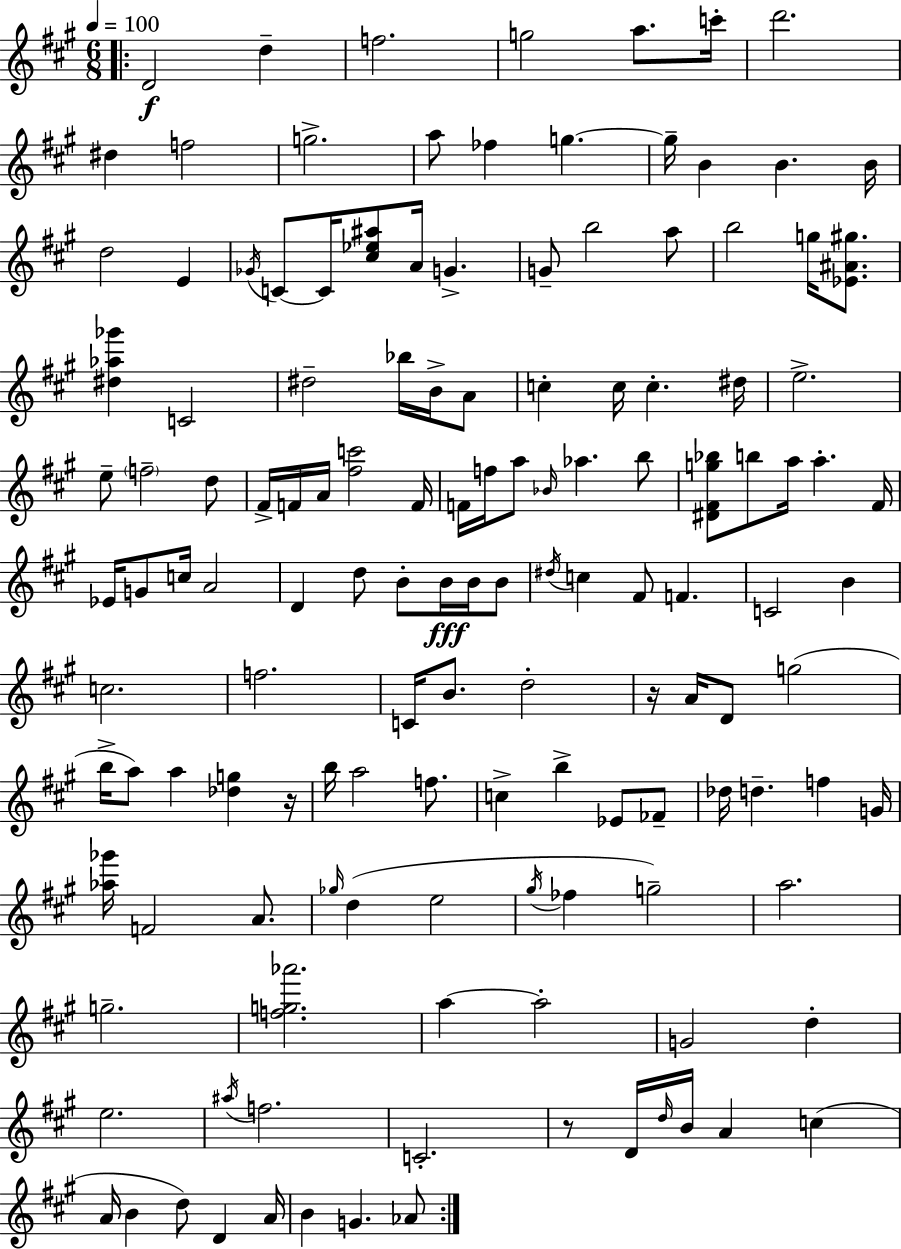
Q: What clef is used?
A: treble